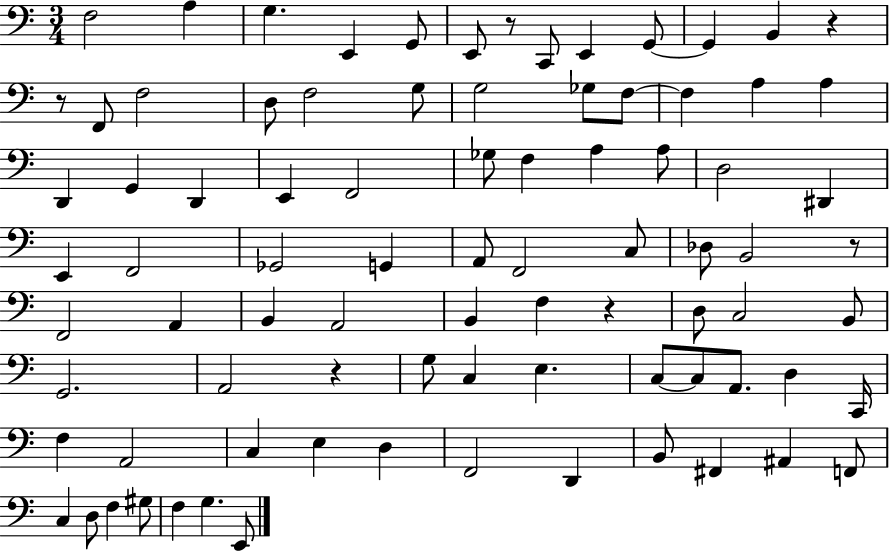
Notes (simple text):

F3/h A3/q G3/q. E2/q G2/e E2/e R/e C2/e E2/q G2/e G2/q B2/q R/q R/e F2/e F3/h D3/e F3/h G3/e G3/h Gb3/e F3/e F3/q A3/q A3/q D2/q G2/q D2/q E2/q F2/h Gb3/e F3/q A3/q A3/e D3/h D#2/q E2/q F2/h Gb2/h G2/q A2/e F2/h C3/e Db3/e B2/h R/e F2/h A2/q B2/q A2/h B2/q F3/q R/q D3/e C3/h B2/e G2/h. A2/h R/q G3/e C3/q E3/q. C3/e C3/e A2/e. D3/q C2/s F3/q A2/h C3/q E3/q D3/q F2/h D2/q B2/e F#2/q A#2/q F2/e C3/q D3/e F3/q G#3/e F3/q G3/q. E2/e